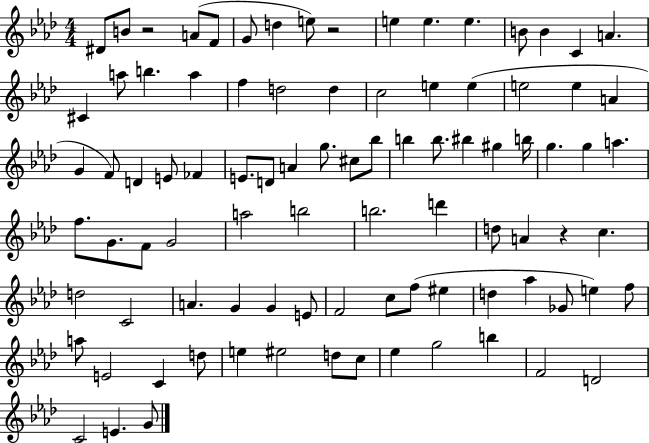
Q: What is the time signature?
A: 4/4